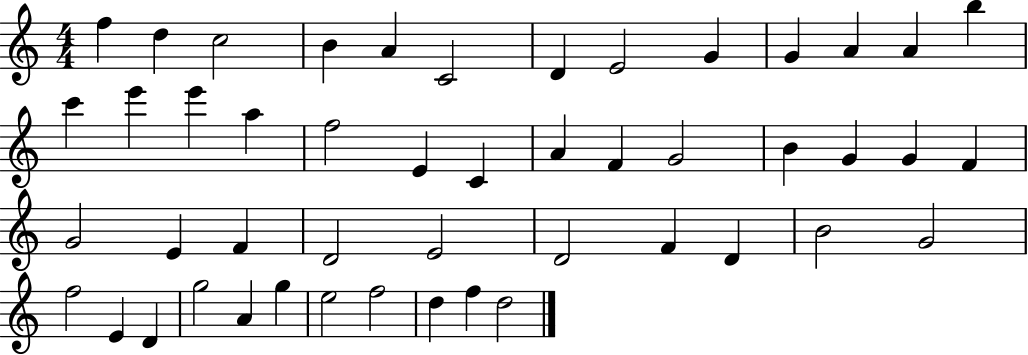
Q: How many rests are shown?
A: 0